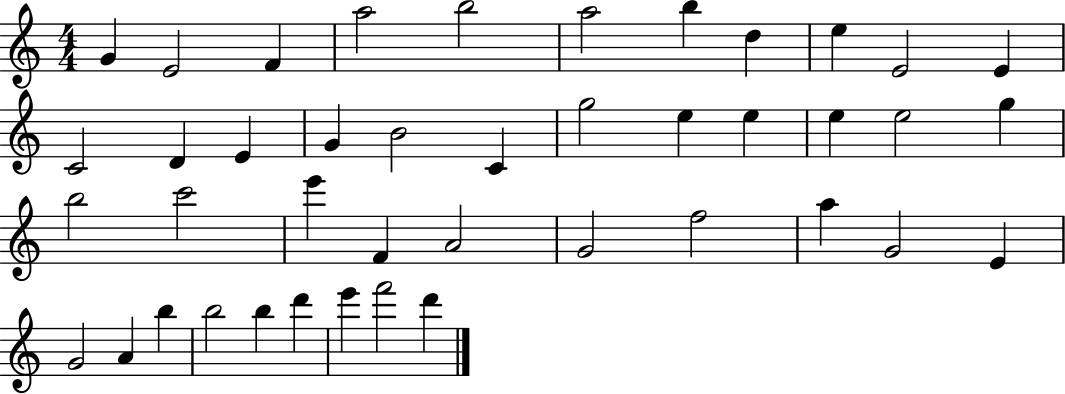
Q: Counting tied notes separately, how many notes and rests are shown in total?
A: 42